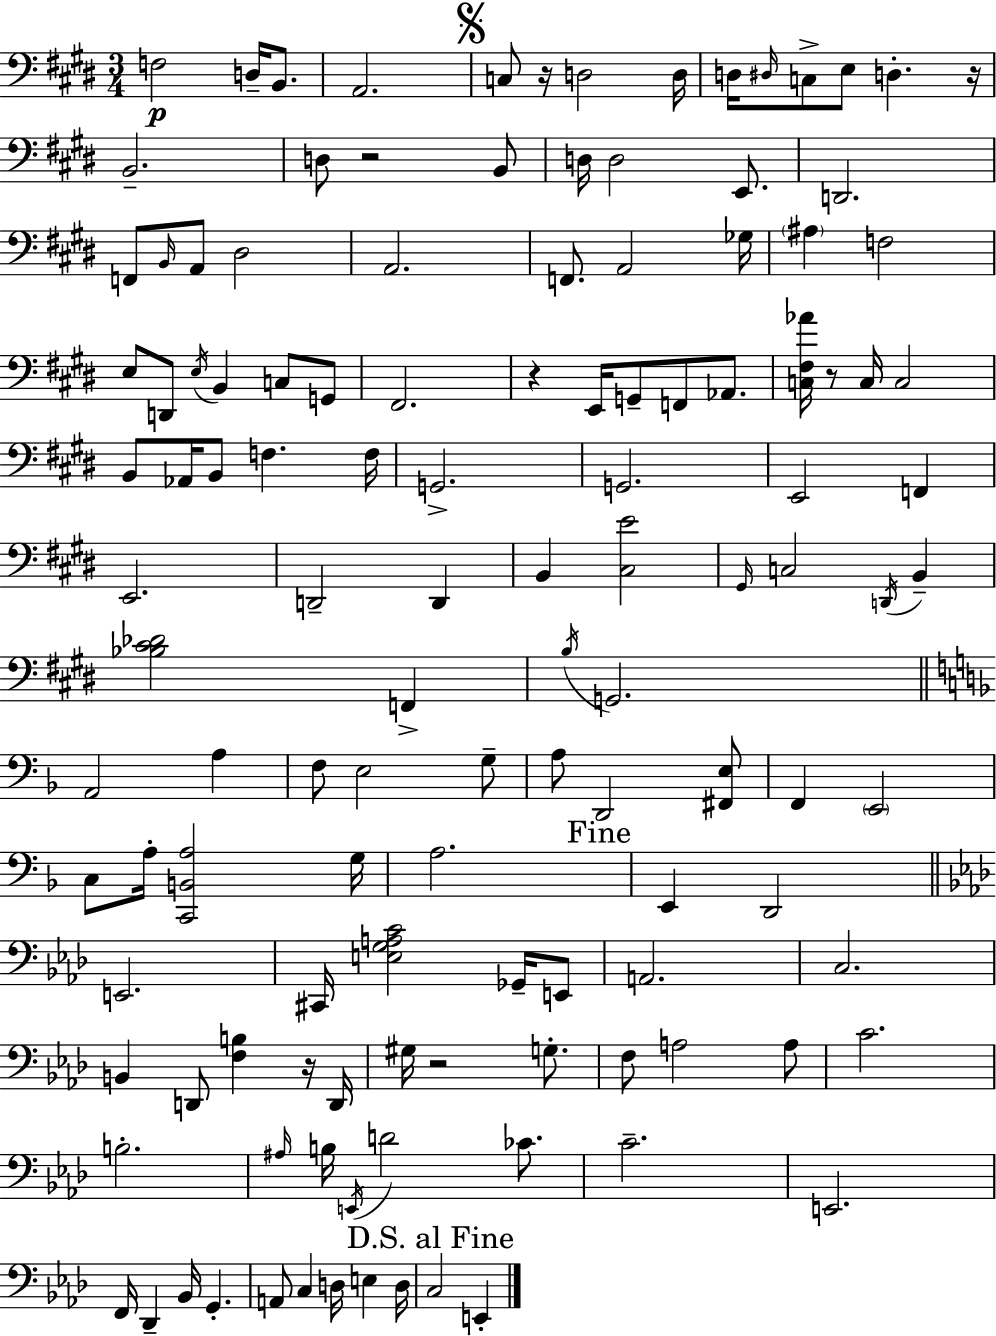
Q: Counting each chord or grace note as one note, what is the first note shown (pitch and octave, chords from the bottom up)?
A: F3